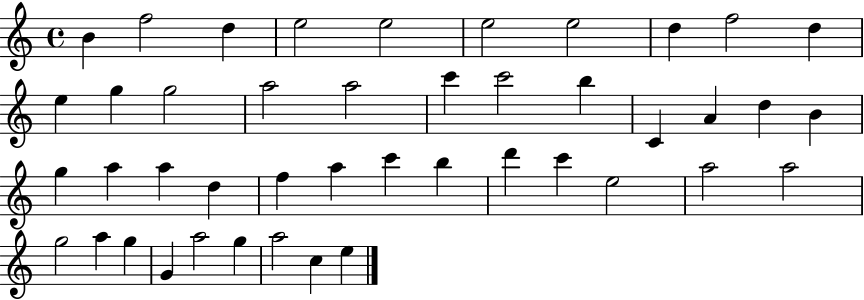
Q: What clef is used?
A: treble